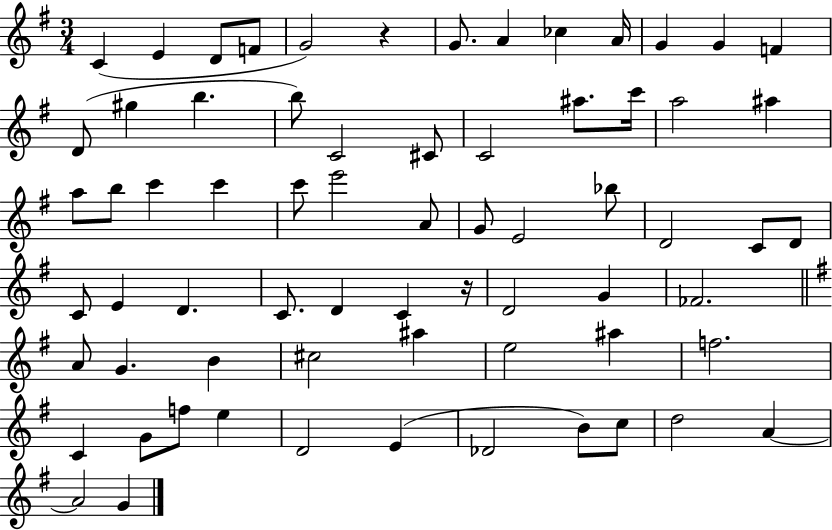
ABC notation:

X:1
T:
M:3/4
L:1/8
K:G
(C2 E2 D =F | G4) z2 | G3/2 A2 _c2 A/2 | G2 G2 =F2 |
(D ^g2 b3 | b) C4 ^C | C4 ^a3/2 c'/2 | a4 ^a2 |
a b c'2 c'2 | c' e'4 A | G E4 _b | D4 C D |
C E2 D3 | C3/2 D2 C2 z/2 | D4 G2 | _F6 ||
K:G
A G3 B2 | ^c4 ^a2 | e4 ^a2 | =f6 |
C2 G =f e2 | D4 (E2 | _D4 B) c | d4 A2- |
A4 G2 |]